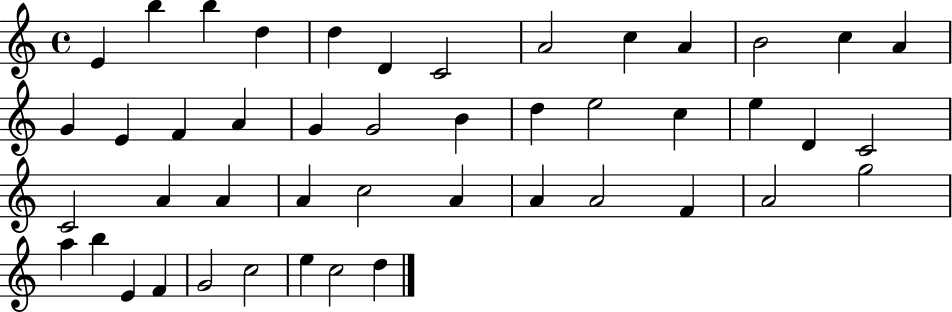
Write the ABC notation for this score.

X:1
T:
M:C
L:1/8
K:C
E2 b2 b2 d2 | d2 D2 C4 | A4 c2 A2 | B4 c2 A2 |
G2 E2 F2 A2 | G2 G4 B2 | d2 e4 c2 | e2 D2 C4 |
C4 A2 A2 | A2 c4 A2 | A2 A4 F2 | A4 g4 |
a2 b2 E2 F2 | G4 c4 | e2 c4 d2 |]